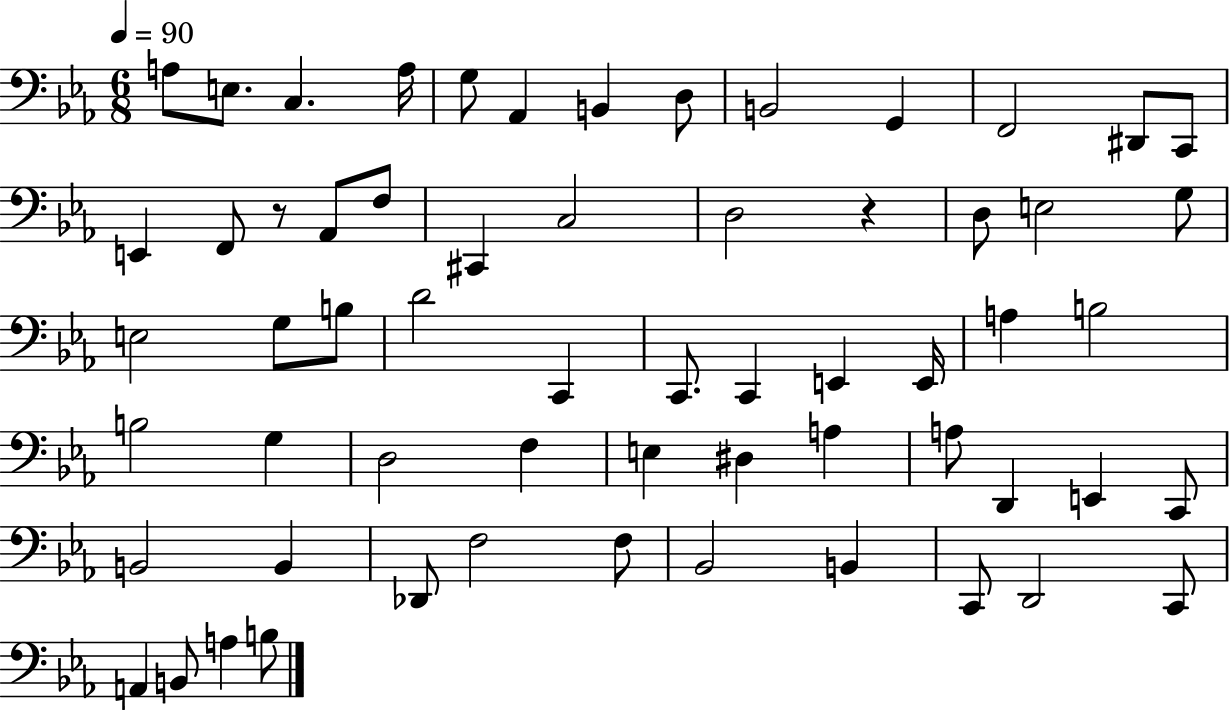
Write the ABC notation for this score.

X:1
T:
M:6/8
L:1/8
Q:1/4=90
K:Eb clef=bass
=A, =E,3/2 C,3 =A,/2 | G, A,,2 =B,,2 D, | =B,,4 G,,2 | F,,4 ^D,, C,, |
=E,,2 F,, z A,, F, | ^C,,2 =C,4 | D,4 z2 | D, =E,4 G, |
=E,4 G, =B, | D4 C,,2 | C,,3/2 C,,2 =E,,2 =E,,/2 | =A,2 =B,4 |
=B,4 G,2 | D,4 F,2 | =E,2 ^D,2 =A,2 | =A, D,,2 =E,,2 C,, |
=B,,4 =B,,2 | _D,, F,4 F, | B,,4 =B,,2 | C,, D,,4 C,, |
=A,,2 =B,, =A,2 =B, |]